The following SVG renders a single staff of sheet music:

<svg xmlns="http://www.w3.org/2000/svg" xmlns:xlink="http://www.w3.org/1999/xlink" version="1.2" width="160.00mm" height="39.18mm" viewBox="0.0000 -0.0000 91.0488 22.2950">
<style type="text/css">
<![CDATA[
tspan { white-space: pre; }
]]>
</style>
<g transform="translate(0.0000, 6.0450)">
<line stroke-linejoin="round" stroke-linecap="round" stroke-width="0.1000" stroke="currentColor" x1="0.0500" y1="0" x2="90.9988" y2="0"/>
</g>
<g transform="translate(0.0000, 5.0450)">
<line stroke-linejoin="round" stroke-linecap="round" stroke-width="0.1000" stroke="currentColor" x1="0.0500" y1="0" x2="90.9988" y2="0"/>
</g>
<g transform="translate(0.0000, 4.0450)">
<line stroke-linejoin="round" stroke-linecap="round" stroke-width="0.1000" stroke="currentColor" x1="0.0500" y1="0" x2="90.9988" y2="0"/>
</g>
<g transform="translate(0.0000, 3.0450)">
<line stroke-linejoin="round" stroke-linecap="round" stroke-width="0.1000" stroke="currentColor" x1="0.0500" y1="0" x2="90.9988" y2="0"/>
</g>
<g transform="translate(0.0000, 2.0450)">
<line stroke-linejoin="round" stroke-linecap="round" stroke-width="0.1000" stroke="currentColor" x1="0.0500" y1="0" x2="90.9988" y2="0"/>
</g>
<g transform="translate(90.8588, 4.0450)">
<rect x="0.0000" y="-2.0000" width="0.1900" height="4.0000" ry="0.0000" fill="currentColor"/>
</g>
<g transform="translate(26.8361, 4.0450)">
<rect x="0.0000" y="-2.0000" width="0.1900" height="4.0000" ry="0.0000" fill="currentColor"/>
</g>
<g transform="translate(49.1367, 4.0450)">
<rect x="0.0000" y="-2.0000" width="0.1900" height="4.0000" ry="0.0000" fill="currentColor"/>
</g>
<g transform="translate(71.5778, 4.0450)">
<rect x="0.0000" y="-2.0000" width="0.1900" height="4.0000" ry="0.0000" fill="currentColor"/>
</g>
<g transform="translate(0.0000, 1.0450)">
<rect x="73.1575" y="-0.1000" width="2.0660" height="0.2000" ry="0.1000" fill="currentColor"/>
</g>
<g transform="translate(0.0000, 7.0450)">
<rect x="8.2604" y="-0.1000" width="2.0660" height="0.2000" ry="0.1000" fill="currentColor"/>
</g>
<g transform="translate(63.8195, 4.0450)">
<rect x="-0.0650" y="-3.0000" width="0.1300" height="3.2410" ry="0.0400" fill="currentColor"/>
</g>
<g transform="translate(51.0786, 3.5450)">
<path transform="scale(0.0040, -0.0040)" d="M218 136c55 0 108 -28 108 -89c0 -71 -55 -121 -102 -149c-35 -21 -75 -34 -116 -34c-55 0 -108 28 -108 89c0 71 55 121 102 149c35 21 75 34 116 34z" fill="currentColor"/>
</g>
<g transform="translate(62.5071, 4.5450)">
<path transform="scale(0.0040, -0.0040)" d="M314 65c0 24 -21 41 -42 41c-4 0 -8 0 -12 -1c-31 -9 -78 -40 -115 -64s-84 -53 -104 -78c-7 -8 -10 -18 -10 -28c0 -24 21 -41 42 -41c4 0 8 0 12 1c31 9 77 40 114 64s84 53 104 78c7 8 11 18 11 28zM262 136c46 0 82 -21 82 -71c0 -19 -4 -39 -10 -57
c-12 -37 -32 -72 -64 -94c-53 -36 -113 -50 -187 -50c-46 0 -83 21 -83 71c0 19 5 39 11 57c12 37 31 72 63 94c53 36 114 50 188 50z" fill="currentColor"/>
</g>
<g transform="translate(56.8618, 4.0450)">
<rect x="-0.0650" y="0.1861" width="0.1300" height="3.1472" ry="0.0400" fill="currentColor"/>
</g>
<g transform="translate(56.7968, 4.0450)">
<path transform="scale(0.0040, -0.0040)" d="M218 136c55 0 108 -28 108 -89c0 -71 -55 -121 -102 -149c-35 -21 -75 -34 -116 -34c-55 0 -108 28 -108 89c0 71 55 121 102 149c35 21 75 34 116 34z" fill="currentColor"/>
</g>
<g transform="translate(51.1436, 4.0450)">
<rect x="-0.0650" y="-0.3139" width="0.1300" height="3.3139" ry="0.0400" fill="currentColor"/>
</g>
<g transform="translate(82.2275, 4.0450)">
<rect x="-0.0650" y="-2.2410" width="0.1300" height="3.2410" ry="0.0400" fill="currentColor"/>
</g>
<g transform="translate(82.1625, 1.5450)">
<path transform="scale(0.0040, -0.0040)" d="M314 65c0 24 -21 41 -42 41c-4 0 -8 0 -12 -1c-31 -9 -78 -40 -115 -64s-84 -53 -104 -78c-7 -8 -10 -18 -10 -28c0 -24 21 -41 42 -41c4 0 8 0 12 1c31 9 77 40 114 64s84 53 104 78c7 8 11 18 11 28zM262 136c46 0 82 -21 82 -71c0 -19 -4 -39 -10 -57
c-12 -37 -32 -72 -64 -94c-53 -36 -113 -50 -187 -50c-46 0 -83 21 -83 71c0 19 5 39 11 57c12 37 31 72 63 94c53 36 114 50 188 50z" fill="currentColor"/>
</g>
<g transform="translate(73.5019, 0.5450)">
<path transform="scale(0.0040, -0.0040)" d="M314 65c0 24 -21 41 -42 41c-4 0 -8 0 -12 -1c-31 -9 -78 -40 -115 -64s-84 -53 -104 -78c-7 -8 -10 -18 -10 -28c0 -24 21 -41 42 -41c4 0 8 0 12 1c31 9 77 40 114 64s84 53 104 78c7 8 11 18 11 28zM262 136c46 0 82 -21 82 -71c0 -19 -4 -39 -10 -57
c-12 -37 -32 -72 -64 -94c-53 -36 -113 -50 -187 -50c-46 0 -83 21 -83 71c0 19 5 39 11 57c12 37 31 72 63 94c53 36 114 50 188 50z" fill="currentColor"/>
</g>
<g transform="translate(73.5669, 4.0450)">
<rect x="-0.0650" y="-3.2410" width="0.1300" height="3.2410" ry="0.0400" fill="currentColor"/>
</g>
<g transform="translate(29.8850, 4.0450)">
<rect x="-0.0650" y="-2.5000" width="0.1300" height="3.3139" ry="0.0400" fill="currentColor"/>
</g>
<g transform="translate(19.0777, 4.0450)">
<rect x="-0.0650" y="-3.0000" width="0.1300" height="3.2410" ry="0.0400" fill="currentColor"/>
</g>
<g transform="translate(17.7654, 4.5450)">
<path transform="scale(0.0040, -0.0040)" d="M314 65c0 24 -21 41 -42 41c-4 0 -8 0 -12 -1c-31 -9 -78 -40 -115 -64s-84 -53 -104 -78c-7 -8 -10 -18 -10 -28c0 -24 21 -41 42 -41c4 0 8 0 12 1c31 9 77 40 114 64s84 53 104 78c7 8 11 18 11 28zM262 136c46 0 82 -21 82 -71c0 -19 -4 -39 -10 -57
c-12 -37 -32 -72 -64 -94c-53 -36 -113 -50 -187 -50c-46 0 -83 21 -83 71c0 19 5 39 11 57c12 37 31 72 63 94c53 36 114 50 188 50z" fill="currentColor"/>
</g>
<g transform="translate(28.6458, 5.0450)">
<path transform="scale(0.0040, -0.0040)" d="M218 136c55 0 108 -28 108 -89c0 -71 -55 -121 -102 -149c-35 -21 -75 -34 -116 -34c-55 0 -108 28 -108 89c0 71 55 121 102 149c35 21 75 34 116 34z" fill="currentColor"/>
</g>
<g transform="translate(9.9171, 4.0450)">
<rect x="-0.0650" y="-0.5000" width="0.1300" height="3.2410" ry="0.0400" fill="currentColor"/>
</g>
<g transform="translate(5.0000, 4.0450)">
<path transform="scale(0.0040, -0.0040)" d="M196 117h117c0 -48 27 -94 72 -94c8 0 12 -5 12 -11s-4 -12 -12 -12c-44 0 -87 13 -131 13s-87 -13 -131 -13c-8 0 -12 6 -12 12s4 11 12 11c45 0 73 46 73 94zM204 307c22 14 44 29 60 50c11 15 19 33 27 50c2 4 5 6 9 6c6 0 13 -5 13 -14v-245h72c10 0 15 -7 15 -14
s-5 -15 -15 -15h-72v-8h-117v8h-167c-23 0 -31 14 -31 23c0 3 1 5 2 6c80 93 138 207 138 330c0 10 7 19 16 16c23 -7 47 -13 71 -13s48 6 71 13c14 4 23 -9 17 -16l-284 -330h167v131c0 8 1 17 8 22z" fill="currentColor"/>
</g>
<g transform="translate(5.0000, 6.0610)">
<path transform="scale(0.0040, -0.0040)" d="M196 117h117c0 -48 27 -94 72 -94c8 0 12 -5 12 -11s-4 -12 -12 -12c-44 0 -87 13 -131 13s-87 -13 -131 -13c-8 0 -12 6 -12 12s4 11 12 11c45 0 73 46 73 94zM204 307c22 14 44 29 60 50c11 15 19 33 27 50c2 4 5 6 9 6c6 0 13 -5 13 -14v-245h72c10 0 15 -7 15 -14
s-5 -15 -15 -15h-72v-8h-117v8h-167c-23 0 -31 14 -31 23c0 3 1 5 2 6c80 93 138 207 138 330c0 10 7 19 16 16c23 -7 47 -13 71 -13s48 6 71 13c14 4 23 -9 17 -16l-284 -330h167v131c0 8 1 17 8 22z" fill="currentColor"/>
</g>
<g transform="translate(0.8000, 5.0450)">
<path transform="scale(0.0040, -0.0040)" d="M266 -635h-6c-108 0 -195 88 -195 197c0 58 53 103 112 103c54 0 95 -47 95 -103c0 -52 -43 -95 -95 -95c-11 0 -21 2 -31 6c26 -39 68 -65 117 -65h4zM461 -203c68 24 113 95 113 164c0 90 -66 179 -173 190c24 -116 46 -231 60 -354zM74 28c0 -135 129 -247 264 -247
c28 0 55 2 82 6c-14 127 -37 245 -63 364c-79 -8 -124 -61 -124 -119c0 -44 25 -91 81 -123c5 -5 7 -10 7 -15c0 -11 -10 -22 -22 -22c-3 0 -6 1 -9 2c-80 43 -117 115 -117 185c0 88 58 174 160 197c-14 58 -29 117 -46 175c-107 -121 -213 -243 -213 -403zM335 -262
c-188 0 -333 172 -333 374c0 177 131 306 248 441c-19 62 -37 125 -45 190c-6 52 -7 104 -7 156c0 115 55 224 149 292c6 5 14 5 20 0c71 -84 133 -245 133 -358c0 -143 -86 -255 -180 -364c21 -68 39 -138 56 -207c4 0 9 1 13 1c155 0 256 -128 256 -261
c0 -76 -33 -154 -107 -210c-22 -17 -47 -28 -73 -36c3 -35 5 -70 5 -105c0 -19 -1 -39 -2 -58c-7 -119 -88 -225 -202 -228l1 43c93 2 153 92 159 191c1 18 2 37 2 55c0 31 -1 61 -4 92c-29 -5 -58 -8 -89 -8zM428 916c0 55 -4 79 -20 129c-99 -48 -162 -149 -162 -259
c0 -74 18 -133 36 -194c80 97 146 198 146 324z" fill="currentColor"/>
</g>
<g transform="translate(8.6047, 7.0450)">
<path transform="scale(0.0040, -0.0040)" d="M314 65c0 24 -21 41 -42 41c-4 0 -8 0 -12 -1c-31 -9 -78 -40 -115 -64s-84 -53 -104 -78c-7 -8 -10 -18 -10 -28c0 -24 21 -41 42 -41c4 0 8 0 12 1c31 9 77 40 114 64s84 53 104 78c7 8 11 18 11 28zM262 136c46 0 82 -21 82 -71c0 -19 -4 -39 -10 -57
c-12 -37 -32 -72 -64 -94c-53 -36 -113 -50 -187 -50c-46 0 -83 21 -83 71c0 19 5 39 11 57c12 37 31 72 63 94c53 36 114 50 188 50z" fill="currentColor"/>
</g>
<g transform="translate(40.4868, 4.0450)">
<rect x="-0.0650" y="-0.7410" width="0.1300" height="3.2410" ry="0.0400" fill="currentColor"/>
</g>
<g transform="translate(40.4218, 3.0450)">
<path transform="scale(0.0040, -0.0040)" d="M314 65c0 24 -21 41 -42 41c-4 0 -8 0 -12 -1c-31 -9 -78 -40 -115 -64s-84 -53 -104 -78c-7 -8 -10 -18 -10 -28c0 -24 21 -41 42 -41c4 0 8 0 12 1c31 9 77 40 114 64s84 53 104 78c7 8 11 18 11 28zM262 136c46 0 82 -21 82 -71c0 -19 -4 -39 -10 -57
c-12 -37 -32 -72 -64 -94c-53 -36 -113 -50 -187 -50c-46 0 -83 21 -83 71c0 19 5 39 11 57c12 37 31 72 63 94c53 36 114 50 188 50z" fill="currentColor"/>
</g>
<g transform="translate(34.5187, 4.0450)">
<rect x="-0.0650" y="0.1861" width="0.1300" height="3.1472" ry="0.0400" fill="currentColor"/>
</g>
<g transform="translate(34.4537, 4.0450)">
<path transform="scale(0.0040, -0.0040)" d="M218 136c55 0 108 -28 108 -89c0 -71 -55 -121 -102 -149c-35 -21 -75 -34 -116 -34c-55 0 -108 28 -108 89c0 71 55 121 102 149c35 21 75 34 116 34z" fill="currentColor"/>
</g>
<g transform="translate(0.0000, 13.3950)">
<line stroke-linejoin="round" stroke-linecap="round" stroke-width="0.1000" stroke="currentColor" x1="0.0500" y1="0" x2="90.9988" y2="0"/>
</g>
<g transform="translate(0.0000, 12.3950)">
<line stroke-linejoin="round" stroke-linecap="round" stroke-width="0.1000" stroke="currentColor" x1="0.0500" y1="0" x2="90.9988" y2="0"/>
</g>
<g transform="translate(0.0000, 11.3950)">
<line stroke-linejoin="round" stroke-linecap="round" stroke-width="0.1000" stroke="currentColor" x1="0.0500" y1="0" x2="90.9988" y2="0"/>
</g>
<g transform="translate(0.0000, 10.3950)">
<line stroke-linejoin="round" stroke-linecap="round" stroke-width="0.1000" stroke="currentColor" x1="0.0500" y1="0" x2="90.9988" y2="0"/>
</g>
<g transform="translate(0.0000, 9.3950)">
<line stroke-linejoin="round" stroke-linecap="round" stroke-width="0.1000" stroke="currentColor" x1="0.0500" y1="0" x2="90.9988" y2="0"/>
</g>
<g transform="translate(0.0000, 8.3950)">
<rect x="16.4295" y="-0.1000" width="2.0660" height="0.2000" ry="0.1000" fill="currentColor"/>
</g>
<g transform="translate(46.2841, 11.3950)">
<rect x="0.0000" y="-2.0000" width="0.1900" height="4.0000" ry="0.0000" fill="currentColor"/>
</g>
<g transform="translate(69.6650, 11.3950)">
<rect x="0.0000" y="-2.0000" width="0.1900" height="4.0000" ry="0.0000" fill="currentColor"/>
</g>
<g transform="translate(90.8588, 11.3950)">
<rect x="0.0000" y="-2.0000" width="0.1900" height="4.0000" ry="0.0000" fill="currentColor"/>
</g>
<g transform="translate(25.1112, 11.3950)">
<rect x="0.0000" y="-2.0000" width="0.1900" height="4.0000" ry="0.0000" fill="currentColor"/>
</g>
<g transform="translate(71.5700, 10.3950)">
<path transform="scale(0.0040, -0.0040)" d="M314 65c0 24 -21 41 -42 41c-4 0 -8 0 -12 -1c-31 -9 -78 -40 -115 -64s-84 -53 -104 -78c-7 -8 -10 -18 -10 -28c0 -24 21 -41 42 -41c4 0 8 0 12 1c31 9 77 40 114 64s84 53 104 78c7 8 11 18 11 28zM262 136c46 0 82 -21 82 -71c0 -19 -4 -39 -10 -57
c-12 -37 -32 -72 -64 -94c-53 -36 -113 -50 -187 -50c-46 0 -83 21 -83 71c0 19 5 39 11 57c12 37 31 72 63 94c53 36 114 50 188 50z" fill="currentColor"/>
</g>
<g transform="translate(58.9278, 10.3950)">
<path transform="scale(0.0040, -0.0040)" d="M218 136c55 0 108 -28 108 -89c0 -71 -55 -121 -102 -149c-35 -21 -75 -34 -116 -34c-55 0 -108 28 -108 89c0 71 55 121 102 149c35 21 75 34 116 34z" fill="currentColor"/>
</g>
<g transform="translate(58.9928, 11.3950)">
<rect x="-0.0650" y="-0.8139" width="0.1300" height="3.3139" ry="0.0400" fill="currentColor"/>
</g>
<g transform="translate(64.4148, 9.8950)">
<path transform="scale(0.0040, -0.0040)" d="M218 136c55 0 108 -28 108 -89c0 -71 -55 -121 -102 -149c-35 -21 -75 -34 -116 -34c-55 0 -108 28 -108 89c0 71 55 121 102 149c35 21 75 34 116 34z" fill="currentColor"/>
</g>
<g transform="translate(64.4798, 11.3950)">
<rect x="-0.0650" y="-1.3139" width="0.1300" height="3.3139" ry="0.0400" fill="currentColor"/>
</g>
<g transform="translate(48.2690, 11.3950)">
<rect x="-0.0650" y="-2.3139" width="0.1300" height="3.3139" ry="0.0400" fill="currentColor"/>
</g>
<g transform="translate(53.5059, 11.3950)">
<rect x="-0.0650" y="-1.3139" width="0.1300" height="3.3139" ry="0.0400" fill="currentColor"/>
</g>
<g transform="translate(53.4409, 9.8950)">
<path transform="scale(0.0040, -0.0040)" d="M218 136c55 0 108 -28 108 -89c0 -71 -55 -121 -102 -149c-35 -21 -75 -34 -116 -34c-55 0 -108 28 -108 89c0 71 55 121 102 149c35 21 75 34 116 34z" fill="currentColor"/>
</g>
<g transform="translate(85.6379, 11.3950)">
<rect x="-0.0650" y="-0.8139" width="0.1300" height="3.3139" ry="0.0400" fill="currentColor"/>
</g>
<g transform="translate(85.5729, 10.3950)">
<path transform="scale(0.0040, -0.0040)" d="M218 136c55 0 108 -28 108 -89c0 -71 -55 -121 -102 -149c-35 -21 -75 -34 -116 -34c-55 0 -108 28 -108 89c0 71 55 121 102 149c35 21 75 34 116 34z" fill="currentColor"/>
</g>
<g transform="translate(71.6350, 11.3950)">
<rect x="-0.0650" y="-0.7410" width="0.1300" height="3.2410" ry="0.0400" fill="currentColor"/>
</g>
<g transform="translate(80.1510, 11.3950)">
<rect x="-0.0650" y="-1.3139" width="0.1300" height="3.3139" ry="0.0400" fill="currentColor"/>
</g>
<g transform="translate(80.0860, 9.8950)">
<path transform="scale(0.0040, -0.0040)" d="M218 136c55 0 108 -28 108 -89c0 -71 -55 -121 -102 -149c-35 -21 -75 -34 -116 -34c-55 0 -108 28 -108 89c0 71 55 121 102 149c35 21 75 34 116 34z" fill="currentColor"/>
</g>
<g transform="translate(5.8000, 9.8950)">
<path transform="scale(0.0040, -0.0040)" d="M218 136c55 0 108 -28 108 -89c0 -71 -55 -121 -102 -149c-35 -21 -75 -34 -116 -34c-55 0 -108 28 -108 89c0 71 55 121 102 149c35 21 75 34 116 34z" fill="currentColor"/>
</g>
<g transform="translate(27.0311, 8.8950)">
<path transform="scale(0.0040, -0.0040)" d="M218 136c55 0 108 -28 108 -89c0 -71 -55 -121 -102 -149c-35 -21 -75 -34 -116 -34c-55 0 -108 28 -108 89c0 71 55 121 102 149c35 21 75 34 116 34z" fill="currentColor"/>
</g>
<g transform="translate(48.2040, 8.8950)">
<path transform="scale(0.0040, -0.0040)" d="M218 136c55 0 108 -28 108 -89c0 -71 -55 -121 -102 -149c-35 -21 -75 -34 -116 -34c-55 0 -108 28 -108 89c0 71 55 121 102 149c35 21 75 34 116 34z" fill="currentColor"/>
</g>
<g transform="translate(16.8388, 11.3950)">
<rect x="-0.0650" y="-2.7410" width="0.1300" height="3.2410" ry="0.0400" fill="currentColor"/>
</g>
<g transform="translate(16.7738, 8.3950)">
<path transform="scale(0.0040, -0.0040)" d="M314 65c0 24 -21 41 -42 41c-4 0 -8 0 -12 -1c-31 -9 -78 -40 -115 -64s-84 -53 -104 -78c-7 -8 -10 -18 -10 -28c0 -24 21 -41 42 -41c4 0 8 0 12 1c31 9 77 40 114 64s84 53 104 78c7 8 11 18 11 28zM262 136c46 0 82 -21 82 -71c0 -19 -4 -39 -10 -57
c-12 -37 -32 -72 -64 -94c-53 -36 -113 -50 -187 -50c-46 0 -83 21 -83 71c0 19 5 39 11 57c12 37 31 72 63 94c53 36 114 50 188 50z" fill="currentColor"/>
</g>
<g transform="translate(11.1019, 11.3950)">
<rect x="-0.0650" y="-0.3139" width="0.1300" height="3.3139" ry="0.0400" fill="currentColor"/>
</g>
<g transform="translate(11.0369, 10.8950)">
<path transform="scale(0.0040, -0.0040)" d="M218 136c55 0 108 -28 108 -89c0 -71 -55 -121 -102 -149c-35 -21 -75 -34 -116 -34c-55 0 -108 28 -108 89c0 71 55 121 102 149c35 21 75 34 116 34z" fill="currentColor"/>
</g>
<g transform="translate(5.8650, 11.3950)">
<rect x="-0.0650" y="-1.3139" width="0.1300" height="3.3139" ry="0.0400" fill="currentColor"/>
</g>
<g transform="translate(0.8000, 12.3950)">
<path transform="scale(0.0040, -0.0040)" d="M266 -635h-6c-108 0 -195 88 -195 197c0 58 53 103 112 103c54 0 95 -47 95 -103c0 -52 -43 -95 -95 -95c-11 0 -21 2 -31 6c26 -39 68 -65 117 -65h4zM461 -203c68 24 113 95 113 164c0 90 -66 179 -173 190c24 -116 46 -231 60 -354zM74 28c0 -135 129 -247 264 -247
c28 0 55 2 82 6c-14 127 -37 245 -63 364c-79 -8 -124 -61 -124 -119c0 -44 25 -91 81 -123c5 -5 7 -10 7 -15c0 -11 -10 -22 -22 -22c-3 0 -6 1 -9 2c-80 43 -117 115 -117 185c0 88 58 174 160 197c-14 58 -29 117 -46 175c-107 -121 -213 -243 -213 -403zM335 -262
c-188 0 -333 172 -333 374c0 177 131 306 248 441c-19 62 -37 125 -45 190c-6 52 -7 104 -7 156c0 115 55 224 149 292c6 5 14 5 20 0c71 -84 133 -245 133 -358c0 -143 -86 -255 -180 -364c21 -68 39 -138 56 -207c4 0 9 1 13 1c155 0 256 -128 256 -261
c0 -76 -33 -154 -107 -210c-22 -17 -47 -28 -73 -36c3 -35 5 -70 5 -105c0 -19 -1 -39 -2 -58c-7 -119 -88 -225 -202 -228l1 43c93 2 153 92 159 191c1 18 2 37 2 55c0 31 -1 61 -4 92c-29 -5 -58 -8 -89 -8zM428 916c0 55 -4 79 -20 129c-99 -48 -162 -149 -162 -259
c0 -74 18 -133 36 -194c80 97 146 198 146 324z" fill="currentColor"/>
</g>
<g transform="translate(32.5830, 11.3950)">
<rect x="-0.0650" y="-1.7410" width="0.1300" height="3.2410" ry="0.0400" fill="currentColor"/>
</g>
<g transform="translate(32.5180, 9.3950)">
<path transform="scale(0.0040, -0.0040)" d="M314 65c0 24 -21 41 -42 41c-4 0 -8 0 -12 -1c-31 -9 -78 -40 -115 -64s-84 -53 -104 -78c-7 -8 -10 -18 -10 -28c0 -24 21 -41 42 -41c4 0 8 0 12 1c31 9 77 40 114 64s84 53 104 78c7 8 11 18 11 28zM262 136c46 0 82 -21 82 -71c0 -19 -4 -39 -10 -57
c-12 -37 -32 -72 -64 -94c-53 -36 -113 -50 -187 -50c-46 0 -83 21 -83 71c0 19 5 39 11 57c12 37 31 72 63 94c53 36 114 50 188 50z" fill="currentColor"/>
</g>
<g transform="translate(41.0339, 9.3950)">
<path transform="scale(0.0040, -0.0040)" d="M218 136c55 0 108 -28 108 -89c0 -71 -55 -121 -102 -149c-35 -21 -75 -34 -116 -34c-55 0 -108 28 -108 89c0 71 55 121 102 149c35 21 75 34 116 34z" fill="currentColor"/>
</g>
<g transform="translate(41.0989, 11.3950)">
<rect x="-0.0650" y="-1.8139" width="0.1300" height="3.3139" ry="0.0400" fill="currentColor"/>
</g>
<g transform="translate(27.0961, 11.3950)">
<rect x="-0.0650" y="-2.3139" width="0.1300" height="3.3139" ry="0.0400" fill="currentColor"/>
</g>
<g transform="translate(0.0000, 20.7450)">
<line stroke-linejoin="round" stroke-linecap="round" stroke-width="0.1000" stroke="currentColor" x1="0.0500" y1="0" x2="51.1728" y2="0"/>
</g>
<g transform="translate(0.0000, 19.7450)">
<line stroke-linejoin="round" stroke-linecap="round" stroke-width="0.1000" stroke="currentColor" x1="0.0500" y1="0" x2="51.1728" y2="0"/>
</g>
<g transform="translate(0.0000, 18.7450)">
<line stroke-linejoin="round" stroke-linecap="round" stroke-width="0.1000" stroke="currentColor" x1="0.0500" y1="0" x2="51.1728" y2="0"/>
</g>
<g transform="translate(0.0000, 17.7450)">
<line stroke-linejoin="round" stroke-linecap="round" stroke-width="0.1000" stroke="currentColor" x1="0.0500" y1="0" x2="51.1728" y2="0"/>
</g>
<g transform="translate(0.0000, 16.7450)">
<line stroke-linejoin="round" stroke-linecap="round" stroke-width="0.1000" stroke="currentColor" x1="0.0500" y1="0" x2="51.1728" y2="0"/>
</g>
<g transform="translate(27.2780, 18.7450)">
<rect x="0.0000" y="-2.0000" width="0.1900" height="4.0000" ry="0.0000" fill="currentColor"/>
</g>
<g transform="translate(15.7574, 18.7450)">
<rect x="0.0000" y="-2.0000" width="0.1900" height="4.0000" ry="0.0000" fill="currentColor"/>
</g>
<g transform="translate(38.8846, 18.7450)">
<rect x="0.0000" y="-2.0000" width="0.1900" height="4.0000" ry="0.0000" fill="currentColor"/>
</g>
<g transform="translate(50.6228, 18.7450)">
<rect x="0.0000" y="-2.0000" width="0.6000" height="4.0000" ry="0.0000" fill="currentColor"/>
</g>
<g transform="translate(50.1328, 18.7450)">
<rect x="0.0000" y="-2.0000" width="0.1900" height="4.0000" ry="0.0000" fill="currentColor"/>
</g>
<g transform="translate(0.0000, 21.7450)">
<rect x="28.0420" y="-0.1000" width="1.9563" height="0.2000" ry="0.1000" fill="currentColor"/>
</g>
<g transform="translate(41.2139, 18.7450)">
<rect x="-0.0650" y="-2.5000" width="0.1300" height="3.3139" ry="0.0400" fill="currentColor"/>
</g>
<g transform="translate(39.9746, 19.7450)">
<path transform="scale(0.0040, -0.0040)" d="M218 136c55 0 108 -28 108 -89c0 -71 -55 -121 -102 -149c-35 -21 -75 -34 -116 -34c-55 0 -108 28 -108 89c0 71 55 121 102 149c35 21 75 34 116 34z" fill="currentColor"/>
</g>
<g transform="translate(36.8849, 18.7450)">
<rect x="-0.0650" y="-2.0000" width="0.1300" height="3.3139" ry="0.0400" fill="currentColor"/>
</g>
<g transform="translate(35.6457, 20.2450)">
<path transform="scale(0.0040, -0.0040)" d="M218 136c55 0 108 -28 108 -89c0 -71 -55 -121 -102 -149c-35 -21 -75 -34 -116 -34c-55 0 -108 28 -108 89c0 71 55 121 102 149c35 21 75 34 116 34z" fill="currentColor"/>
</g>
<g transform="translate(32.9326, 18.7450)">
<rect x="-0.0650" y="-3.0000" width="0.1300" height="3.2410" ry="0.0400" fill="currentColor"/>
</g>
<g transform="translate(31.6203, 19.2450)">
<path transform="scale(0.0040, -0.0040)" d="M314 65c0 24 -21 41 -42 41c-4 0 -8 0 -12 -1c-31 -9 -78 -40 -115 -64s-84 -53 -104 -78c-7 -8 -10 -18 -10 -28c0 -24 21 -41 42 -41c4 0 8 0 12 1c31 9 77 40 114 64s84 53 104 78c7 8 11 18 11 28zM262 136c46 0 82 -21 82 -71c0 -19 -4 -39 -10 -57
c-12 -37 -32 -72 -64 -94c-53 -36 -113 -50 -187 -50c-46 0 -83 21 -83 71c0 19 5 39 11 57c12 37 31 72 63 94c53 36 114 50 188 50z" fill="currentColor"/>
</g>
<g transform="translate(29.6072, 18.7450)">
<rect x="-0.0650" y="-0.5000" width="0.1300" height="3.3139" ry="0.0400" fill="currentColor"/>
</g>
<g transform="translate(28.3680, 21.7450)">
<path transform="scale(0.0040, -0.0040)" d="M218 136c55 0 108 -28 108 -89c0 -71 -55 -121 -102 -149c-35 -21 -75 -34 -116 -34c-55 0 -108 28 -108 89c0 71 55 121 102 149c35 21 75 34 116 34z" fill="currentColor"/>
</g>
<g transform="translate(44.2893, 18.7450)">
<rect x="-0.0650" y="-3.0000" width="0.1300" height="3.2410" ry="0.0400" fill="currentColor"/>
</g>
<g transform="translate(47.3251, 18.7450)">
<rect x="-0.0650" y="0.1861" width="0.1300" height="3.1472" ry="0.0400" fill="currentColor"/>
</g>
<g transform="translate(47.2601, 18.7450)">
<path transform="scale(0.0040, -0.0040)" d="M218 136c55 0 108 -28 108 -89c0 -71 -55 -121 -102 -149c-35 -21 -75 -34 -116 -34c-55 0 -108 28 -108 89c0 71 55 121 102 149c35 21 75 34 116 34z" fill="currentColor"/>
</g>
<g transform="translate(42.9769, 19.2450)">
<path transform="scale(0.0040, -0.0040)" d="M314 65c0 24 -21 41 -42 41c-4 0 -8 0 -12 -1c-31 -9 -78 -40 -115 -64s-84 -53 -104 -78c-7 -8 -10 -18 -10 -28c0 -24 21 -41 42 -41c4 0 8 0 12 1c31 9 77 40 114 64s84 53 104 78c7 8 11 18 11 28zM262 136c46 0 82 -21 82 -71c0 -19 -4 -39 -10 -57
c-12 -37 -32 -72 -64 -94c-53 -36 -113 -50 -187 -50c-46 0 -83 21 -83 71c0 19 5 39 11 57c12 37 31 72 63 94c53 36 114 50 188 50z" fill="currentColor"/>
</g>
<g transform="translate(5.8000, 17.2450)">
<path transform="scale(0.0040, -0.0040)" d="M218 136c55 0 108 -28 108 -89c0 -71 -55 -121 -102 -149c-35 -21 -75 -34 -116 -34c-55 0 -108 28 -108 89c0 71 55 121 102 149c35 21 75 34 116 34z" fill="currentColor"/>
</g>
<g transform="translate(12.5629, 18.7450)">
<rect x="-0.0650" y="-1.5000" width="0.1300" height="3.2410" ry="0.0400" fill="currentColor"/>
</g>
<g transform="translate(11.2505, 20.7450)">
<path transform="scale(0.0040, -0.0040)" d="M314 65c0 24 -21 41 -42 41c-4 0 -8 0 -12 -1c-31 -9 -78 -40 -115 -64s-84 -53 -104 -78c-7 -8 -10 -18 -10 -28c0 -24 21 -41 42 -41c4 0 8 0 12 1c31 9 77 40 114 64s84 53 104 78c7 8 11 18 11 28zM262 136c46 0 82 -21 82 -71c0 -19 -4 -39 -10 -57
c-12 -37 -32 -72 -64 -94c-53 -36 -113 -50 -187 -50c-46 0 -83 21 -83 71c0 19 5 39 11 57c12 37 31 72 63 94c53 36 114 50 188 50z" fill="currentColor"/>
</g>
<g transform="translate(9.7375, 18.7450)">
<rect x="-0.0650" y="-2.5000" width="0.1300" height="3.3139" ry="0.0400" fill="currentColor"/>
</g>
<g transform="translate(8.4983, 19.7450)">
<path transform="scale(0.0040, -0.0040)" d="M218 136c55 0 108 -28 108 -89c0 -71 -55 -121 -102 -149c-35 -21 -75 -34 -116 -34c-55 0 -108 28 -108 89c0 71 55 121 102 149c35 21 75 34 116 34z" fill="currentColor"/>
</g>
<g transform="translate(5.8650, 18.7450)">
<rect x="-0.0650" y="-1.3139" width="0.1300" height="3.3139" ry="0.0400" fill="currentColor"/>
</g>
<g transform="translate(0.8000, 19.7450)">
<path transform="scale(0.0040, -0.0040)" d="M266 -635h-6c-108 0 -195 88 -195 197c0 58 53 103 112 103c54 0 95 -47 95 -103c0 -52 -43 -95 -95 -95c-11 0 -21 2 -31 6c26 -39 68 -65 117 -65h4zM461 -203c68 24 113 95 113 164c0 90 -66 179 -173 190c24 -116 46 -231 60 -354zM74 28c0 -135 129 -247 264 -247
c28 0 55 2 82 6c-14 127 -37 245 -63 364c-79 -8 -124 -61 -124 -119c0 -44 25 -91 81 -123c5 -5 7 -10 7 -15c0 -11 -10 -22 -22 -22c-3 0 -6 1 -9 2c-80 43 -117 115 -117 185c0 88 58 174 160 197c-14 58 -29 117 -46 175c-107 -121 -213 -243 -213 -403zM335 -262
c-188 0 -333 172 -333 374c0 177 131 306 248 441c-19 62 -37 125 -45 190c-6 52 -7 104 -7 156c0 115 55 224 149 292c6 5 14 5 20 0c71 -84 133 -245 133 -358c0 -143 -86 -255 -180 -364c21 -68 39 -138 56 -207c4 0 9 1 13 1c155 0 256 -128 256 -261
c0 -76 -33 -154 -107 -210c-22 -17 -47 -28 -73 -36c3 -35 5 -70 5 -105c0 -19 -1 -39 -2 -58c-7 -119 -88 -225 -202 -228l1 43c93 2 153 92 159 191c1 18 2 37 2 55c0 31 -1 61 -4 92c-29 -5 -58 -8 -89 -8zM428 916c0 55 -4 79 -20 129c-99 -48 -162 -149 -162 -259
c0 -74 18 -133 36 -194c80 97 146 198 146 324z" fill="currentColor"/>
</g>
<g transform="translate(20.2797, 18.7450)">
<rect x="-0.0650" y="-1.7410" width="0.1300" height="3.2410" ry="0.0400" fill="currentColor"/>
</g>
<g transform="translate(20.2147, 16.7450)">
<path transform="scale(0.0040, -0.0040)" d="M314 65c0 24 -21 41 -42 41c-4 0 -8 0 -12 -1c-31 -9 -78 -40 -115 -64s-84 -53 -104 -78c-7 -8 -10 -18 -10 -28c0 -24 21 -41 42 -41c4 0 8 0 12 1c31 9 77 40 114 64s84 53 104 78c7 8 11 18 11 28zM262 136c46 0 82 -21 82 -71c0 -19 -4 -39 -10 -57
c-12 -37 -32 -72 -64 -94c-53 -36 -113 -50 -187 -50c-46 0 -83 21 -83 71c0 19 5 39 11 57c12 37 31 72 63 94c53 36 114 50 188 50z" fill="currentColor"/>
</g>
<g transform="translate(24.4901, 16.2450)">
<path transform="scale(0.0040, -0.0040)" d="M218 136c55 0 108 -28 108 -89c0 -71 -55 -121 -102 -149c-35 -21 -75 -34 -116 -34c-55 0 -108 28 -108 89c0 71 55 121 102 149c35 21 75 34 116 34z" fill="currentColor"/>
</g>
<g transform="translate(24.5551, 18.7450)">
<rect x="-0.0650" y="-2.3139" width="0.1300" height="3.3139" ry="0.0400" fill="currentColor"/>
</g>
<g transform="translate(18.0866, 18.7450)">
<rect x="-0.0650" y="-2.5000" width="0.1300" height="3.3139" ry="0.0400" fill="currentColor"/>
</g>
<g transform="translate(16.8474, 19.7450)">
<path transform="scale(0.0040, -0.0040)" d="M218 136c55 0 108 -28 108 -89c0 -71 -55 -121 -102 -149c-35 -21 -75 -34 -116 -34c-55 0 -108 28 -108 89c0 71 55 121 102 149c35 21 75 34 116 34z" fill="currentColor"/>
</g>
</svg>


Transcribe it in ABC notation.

X:1
T:
M:4/4
L:1/8
K:C
C4 A4 | G2 B2 d4 | c2 B2 A4 | b4 g4 |
e2 c2 a4 | g2 f4 f2 | g2 e2 d2 e2 | d4 e2 d2 |
e2 G2 E4 | G2 f4 g2 | C2 A4 F2 | G2 A4 B2 |]